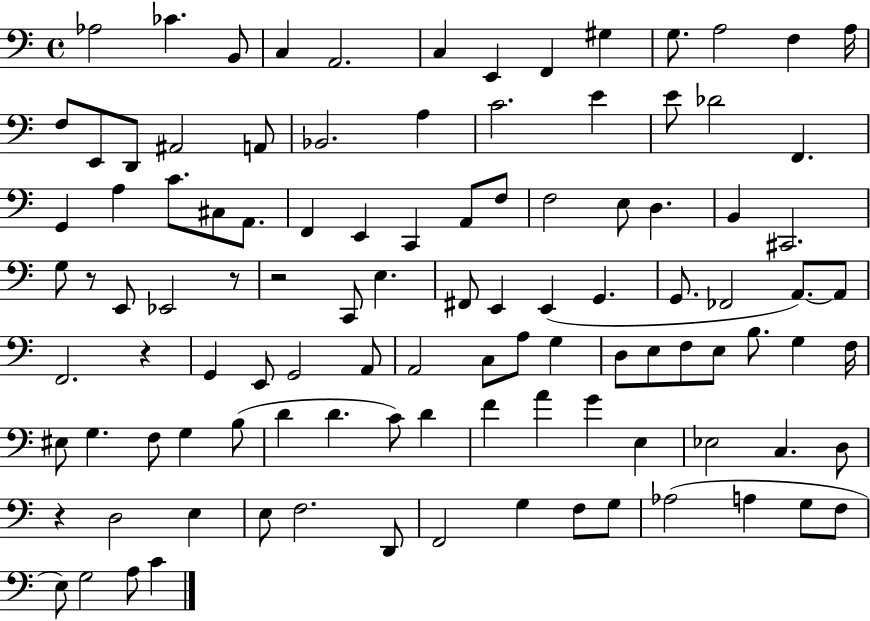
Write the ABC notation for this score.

X:1
T:
M:C
L:1/8
K:C clef=bass
_A,4 _C3 B,, | C,2 A,,6 | C,2 E,,2 F,,2 ^G,2 | G,3/2 A,4 F,2 A,/2 |
F, E,, D,, ^A,,4 =A,, | _B,,6 A,2 | C6 E2 | E _D4 F,,3 |
G,,2 A,2 C3/2 ^C, A,,3/2 | F,,2 E,,2 C,,2 A,, F, | F,4 E, D,3 | B,,2 ^C,,6 |
G, z E,, _E,,4 z | z4 C,, E,3 | ^F,, E,,2 (E,,2 G,,3 | G,,3/2 _F,,4 A,,3/2-) A,, |
F,,6 z2 | G,,2 E,, G,,4 A,, | A,,4 C, A, G,2 | D, E, F, E, B,3/2 G,2 F,/2 |
^E, G,3 F, G,2 (B, | D2 D3 C) D2 | F2 A2 G2 E,2 | _E,4 C,3 D, |
z2 D,4 E,2 | E, F,6 D,, | F,,4 G,2 F, G, | (_A,4 =A,2 G, F, |
E,) G,4 A, C2 |]